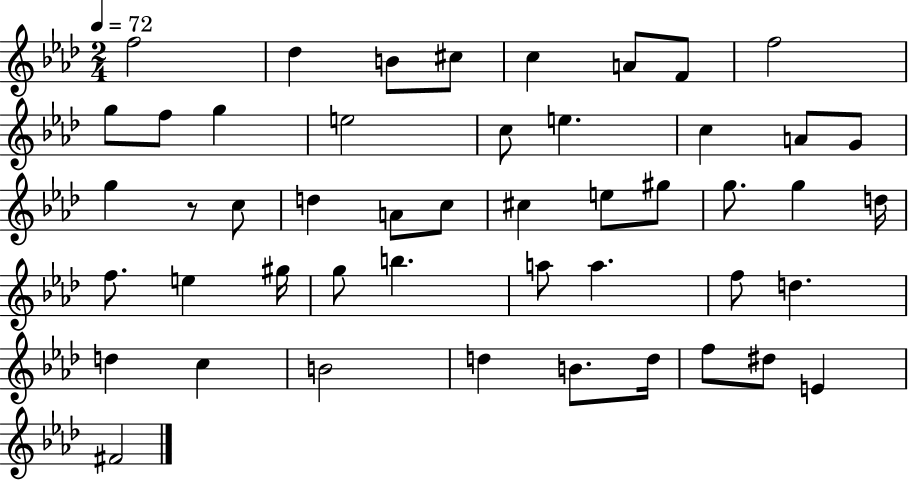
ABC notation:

X:1
T:
M:2/4
L:1/8
Q:1/4=72
K:Ab
f4 | d2 =B ^c | c2 =A F | f4 |
g f g2 | =e4 | c =e3 | c2 =A G |
g2 z c | =d2 =A c | ^c2 =e ^g | g3/2 g2 =d/2 |
f3/2 =e2 ^g/2 | g =b3 | =a =a3 | f =d3 |
=d2 c2 | =B4 | =d2 =B3/2 =d/2 | f ^d =E2 |
^F4 |]